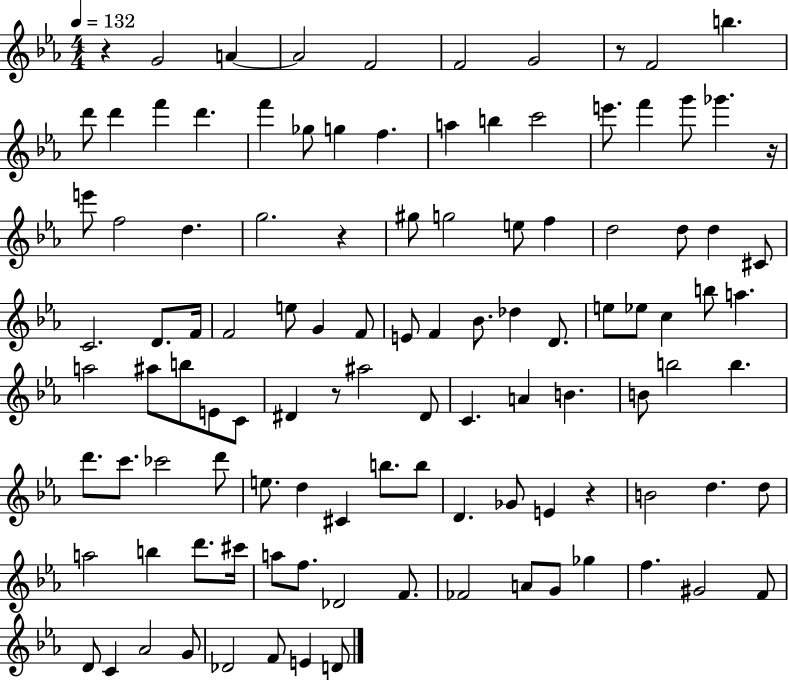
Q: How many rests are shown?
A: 6